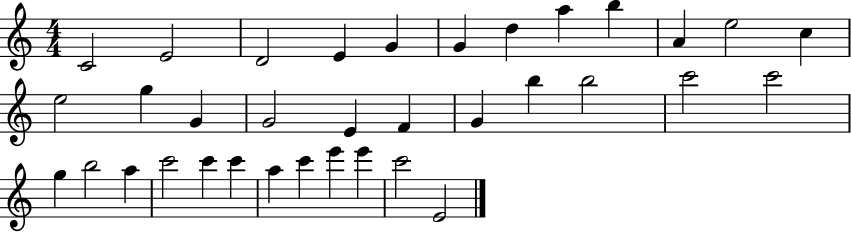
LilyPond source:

{
  \clef treble
  \numericTimeSignature
  \time 4/4
  \key c \major
  c'2 e'2 | d'2 e'4 g'4 | g'4 d''4 a''4 b''4 | a'4 e''2 c''4 | \break e''2 g''4 g'4 | g'2 e'4 f'4 | g'4 b''4 b''2 | c'''2 c'''2 | \break g''4 b''2 a''4 | c'''2 c'''4 c'''4 | a''4 c'''4 e'''4 e'''4 | c'''2 e'2 | \break \bar "|."
}